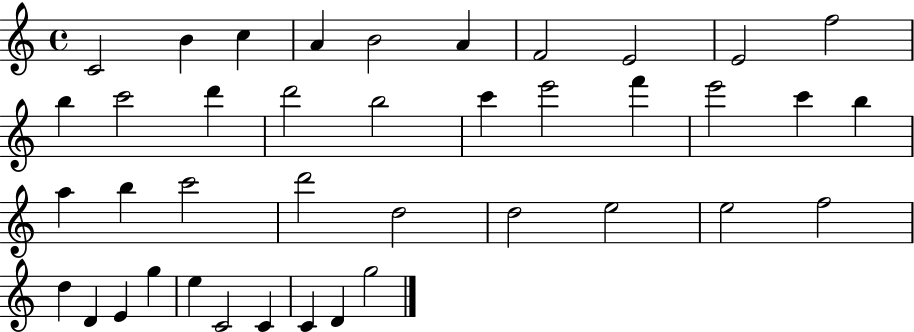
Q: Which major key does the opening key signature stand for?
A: C major